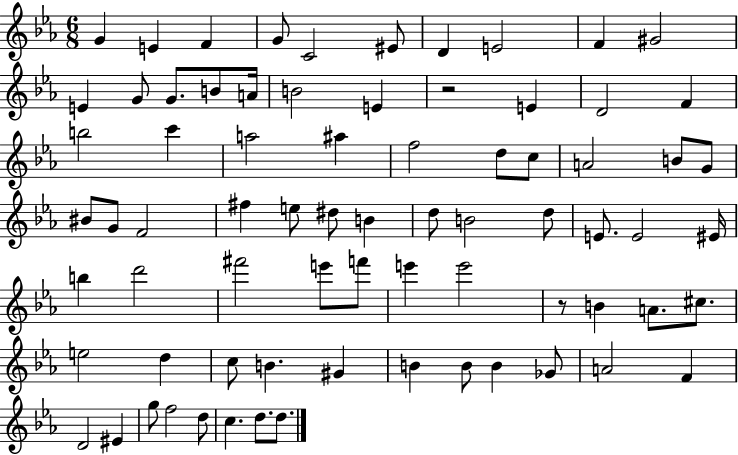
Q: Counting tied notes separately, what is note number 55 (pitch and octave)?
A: D5